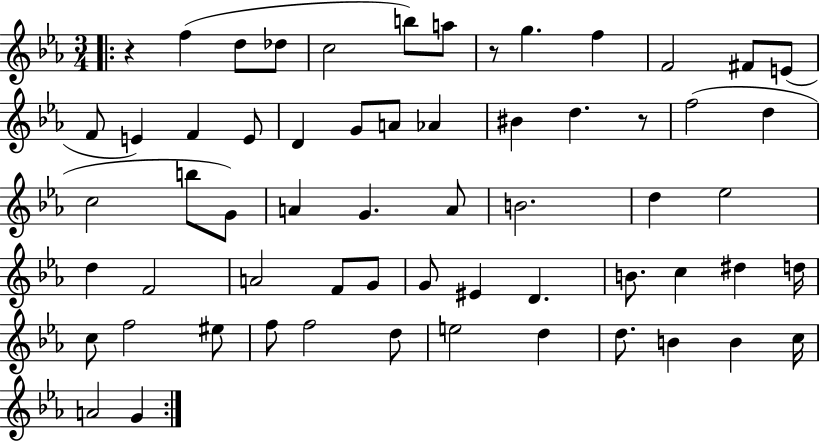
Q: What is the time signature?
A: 3/4